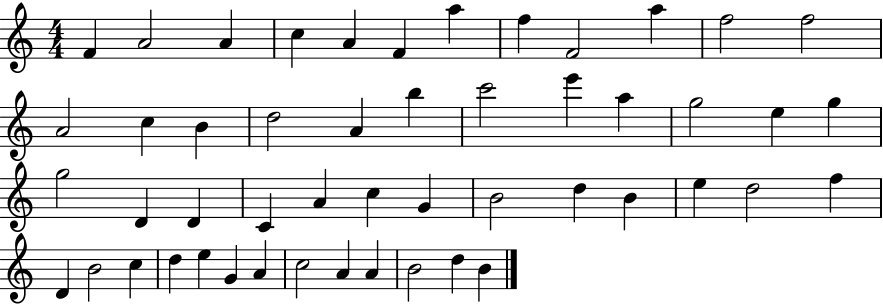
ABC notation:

X:1
T:
M:4/4
L:1/8
K:C
F2 A4 A2 | c2 A2 F2 a2 | f2 F4 a2 | f4 f4 |
A4 c2 B2 | d4 A2 b2 | c'4 e'2 a2 | g4 e2 g2 |
g4 D2 D2 | C2 A2 c2 G2 | B4 d2 B2 | e2 d4 f2 |
D2 B4 c2 | d2 e2 G2 A2 | c4 A2 A2 | B4 d2 B2 |]